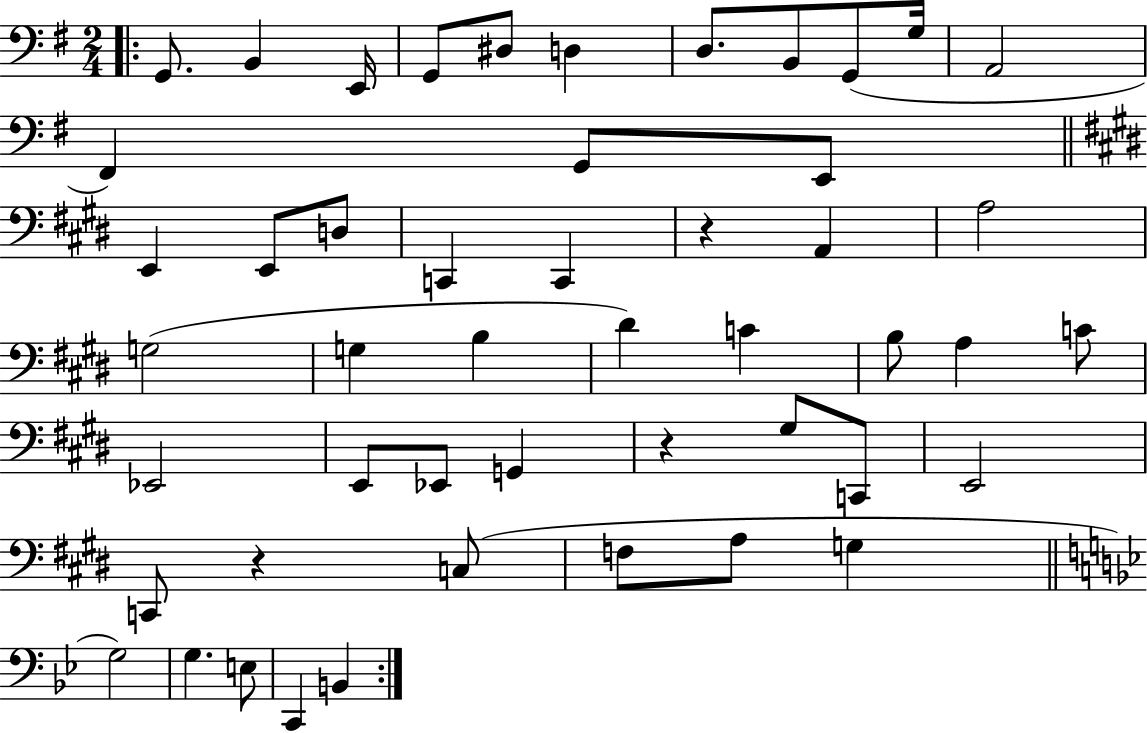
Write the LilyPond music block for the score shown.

{
  \clef bass
  \numericTimeSignature
  \time 2/4
  \key g \major
  \repeat volta 2 { \bar ".|:" g,8. b,4 e,16 | g,8 dis8 d4 | d8. b,8 g,8( g16 | a,2 | \break fis,4) g,8 e,8 | \bar "||" \break \key e \major e,4 e,8 d8 | c,4 c,4 | r4 a,4 | a2 | \break g2( | g4 b4 | dis'4) c'4 | b8 a4 c'8 | \break ees,2 | e,8 ees,8 g,4 | r4 gis8 c,8 | e,2 | \break c,8 r4 c8( | f8 a8 g4 | \bar "||" \break \key g \minor g2) | g4. e8 | c,4 b,4 | }
}